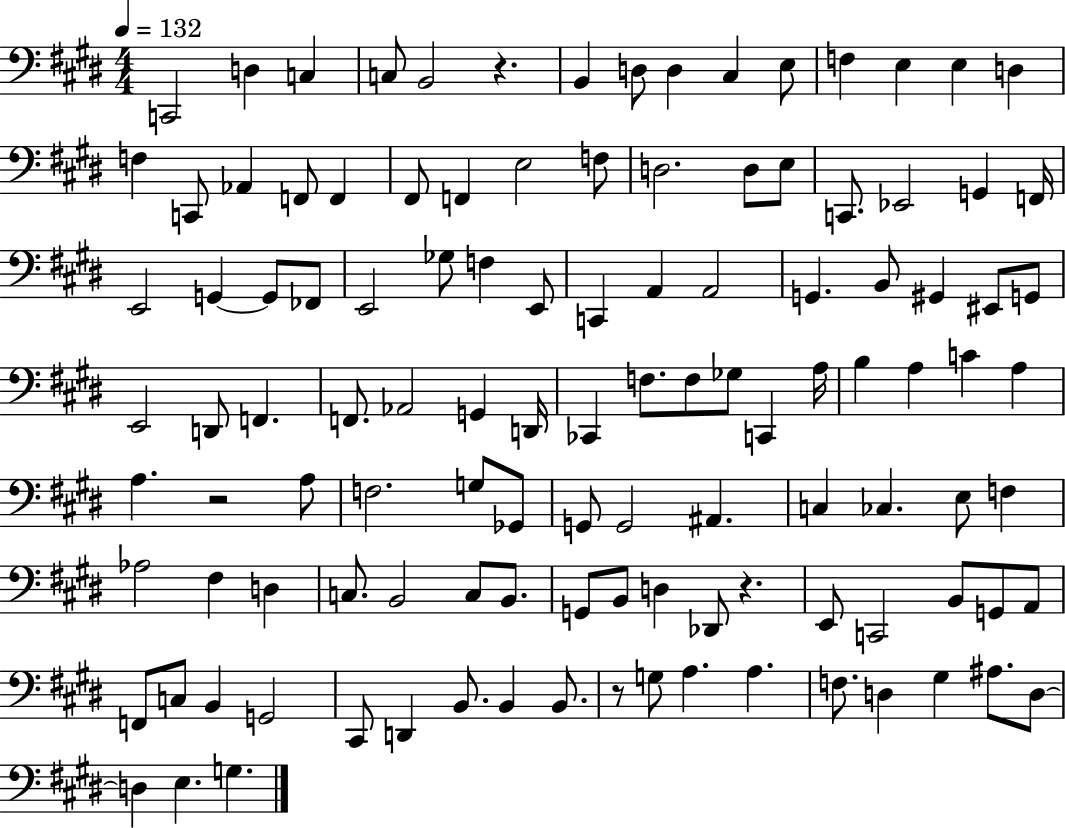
{
  \clef bass
  \numericTimeSignature
  \time 4/4
  \key e \major
  \tempo 4 = 132
  c,2 d4 c4 | c8 b,2 r4. | b,4 d8 d4 cis4 e8 | f4 e4 e4 d4 | \break f4 c,8 aes,4 f,8 f,4 | fis,8 f,4 e2 f8 | d2. d8 e8 | c,8. ees,2 g,4 f,16 | \break e,2 g,4~ g,8 fes,8 | e,2 ges8 f4 e,8 | c,4 a,4 a,2 | g,4. b,8 gis,4 eis,8 g,8 | \break e,2 d,8 f,4. | f,8. aes,2 g,4 d,16 | ces,4 f8. f8 ges8 c,4 a16 | b4 a4 c'4 a4 | \break a4. r2 a8 | f2. g8 ges,8 | g,8 g,2 ais,4. | c4 ces4. e8 f4 | \break aes2 fis4 d4 | c8. b,2 c8 b,8. | g,8 b,8 d4 des,8 r4. | e,8 c,2 b,8 g,8 a,8 | \break f,8 c8 b,4 g,2 | cis,8 d,4 b,8. b,4 b,8. | r8 g8 a4. a4. | f8. d4 gis4 ais8. d8~ | \break d4 e4. g4. | \bar "|."
}